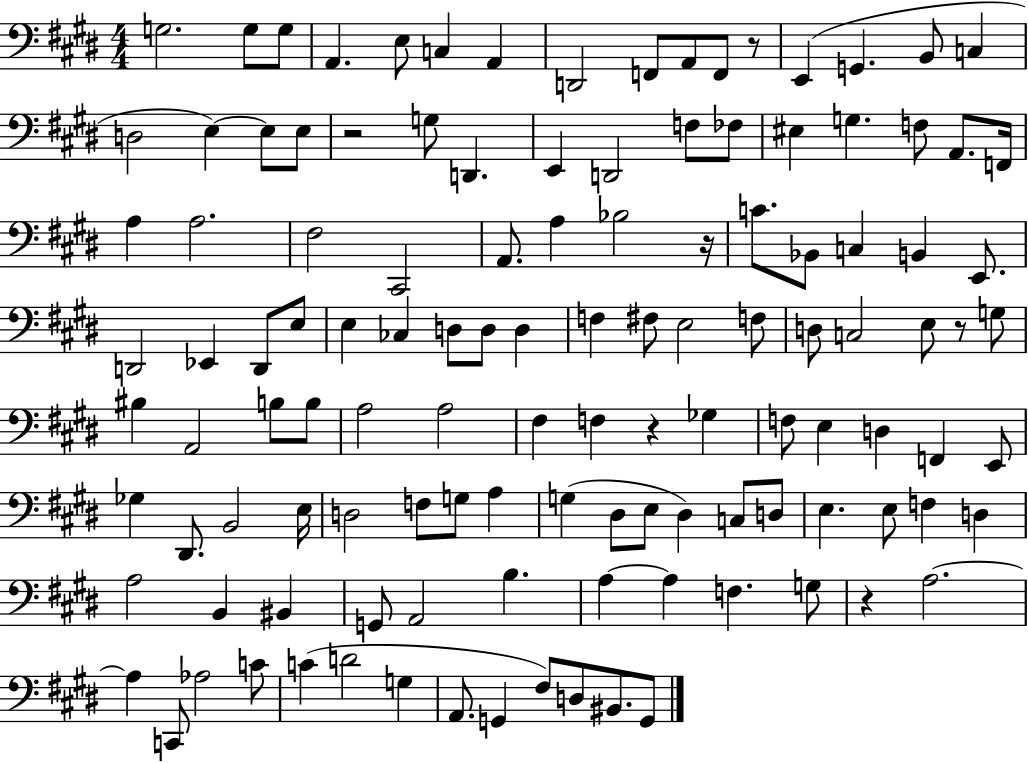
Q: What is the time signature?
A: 4/4